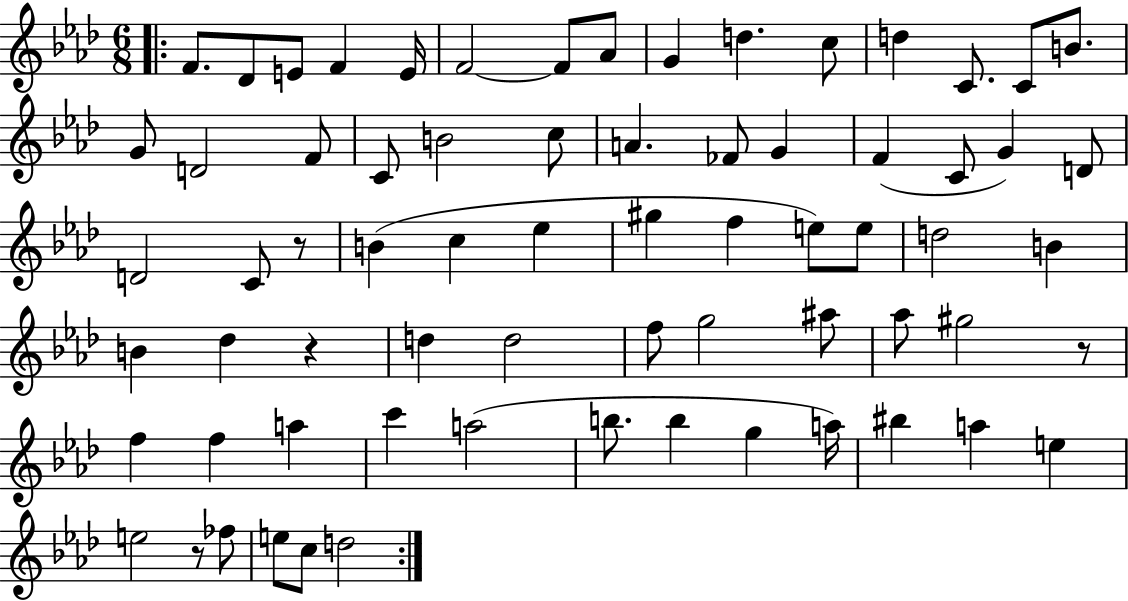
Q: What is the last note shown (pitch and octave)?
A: D5